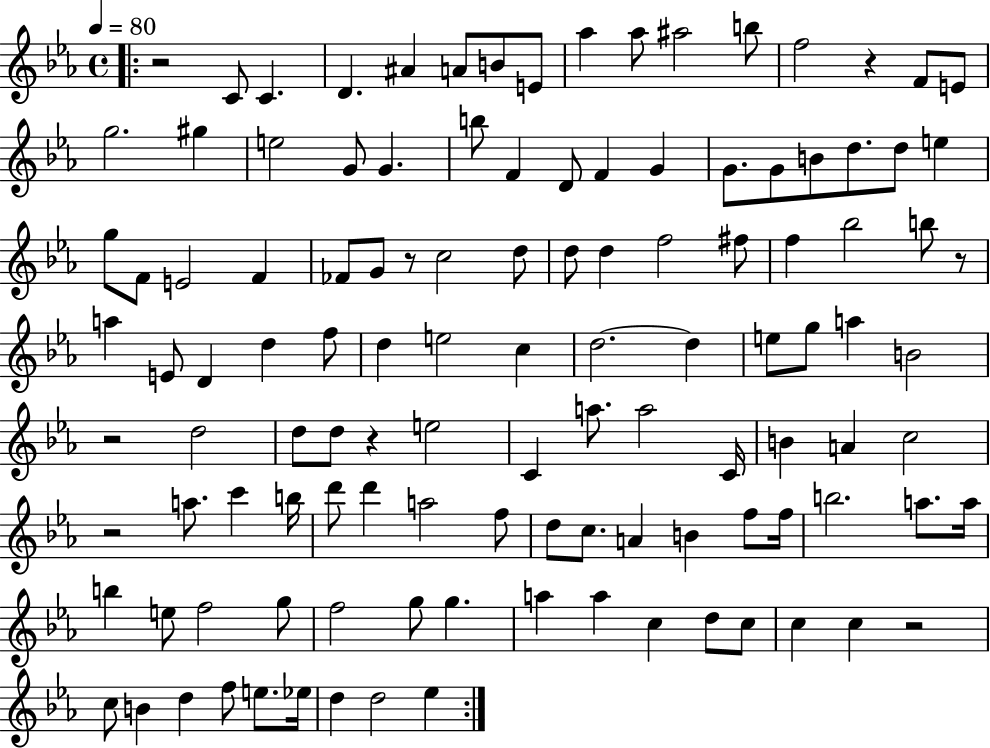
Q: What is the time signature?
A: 4/4